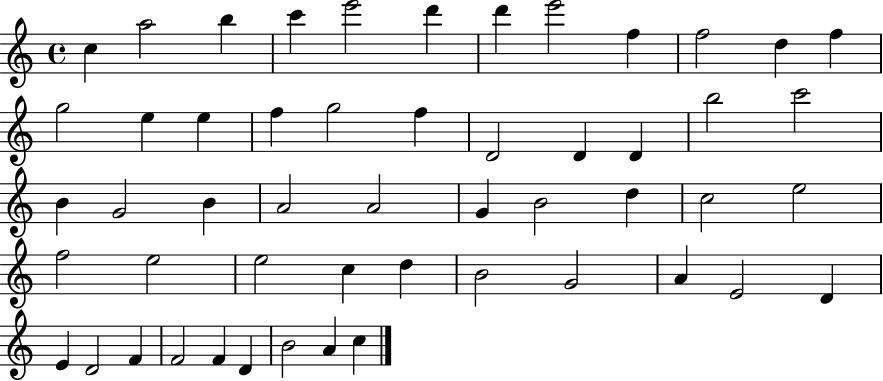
X:1
T:
M:C
L:1/8
K:C
c2 a4 b2 | c'2 e'4 d'2 | d'2 e'4 f2 | f4 d2 f2 |
g4 e2 e2 | f2 g4 f2 | D4 D2 D2 | b4 c'4 |
B2 G4 B2 | A4 A4 | G2 B4 d2 | c4 e4 |
f4 e4 | e4 c2 d2 | B4 G4 | A2 E4 D2 |
E2 D4 F2 | F4 F2 D2 | B4 A2 c2 |]